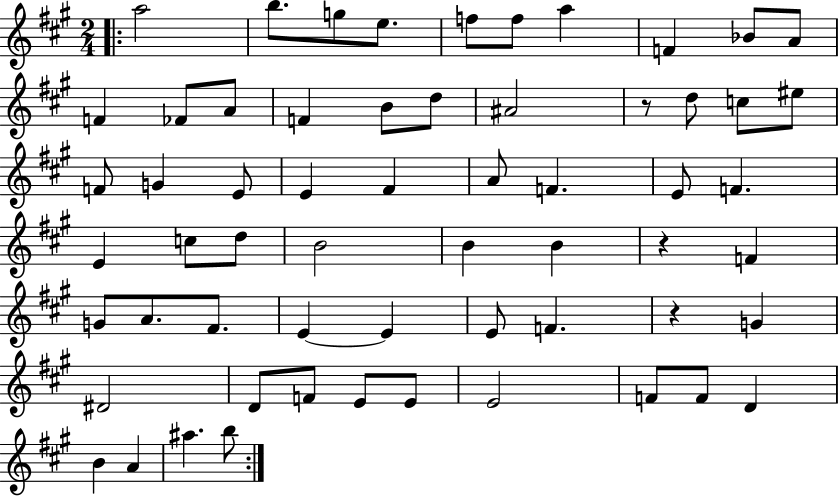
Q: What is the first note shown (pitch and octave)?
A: A5